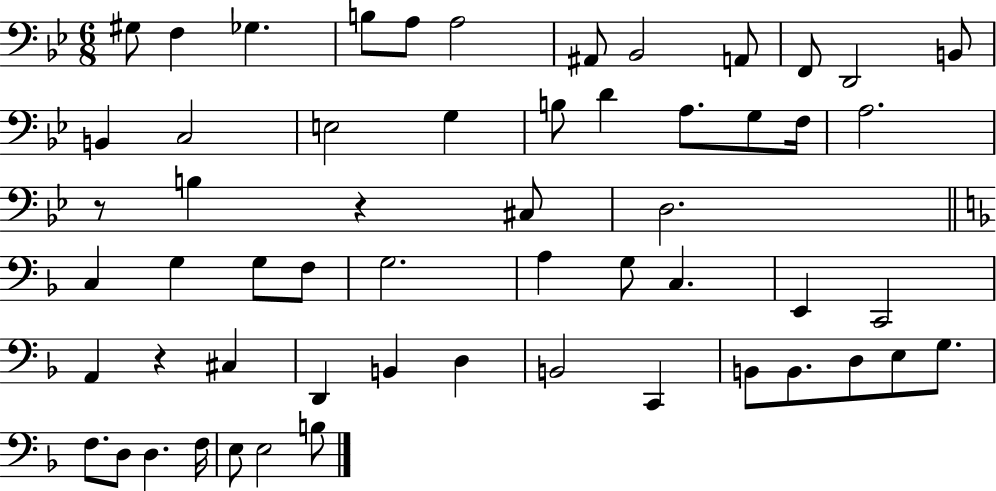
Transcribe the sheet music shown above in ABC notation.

X:1
T:
M:6/8
L:1/8
K:Bb clef=bass
^G, F,2 _G,3 | =B, A, A,4 | ^A,, B,,4 =A,, | F,, D,,4 =B,, |
=B,,2 C,4 | =E,4 G,2 | =B, D2 A,3/2 G, F,/2 | A,6 |
z =B,2 z2 ^C, | D,6 ||
K:F clef=bass
C,2 G,2 G, F, | G,6 | A,2 G, C,3 | E,,2 C,,4 |
A,,2 z2 ^C,2 | D,,2 =B,,2 D,2 | =B,,4 C,,2 | =B,, =B,,3/2 D, E, G,3/2 |
F,3/2 D, D,3 F,/2 | E, E,4 =B, |]